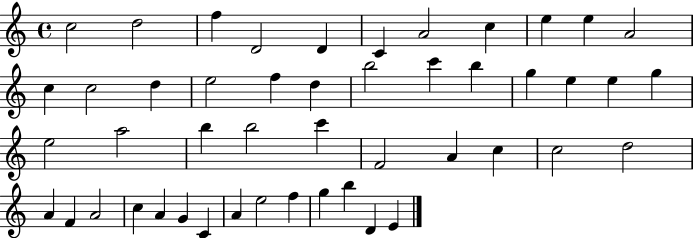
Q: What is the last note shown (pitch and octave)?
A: E4